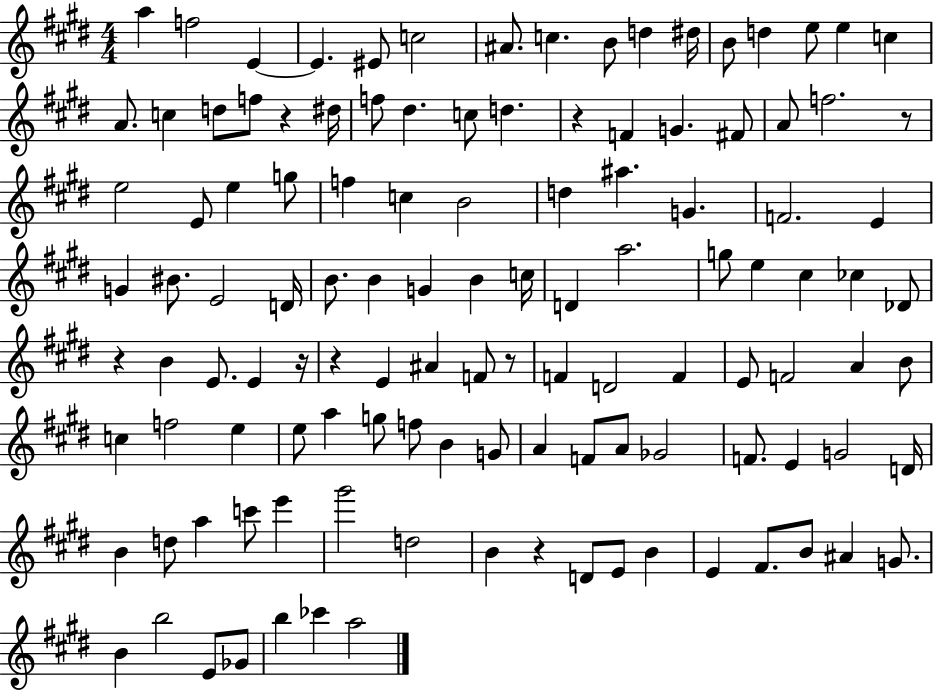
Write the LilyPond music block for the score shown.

{
  \clef treble
  \numericTimeSignature
  \time 4/4
  \key e \major
  a''4 f''2 e'4~ | e'4. eis'8 c''2 | ais'8. c''4. b'8 d''4 dis''16 | b'8 d''4 e''8 e''4 c''4 | \break a'8. c''4 d''8 f''8 r4 dis''16 | f''8 dis''4. c''8 d''4. | r4 f'4 g'4. fis'8 | a'8 f''2. r8 | \break e''2 e'8 e''4 g''8 | f''4 c''4 b'2 | d''4 ais''4. g'4. | f'2. e'4 | \break g'4 bis'8. e'2 d'16 | b'8. b'4 g'4 b'4 c''16 | d'4 a''2. | g''8 e''4 cis''4 ces''4 des'8 | \break r4 b'4 e'8. e'4 r16 | r4 e'4 ais'4 f'8 r8 | f'4 d'2 f'4 | e'8 f'2 a'4 b'8 | \break c''4 f''2 e''4 | e''8 a''4 g''8 f''8 b'4 g'8 | a'4 f'8 a'8 ges'2 | f'8. e'4 g'2 d'16 | \break b'4 d''8 a''4 c'''8 e'''4 | gis'''2 d''2 | b'4 r4 d'8 e'8 b'4 | e'4 fis'8. b'8 ais'4 g'8. | \break b'4 b''2 e'8 ges'8 | b''4 ces'''4 a''2 | \bar "|."
}